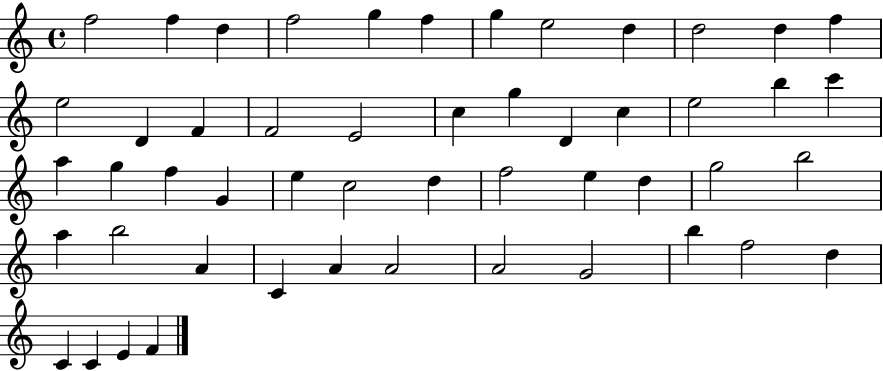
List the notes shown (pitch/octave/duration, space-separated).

F5/h F5/q D5/q F5/h G5/q F5/q G5/q E5/h D5/q D5/h D5/q F5/q E5/h D4/q F4/q F4/h E4/h C5/q G5/q D4/q C5/q E5/h B5/q C6/q A5/q G5/q F5/q G4/q E5/q C5/h D5/q F5/h E5/q D5/q G5/h B5/h A5/q B5/h A4/q C4/q A4/q A4/h A4/h G4/h B5/q F5/h D5/q C4/q C4/q E4/q F4/q